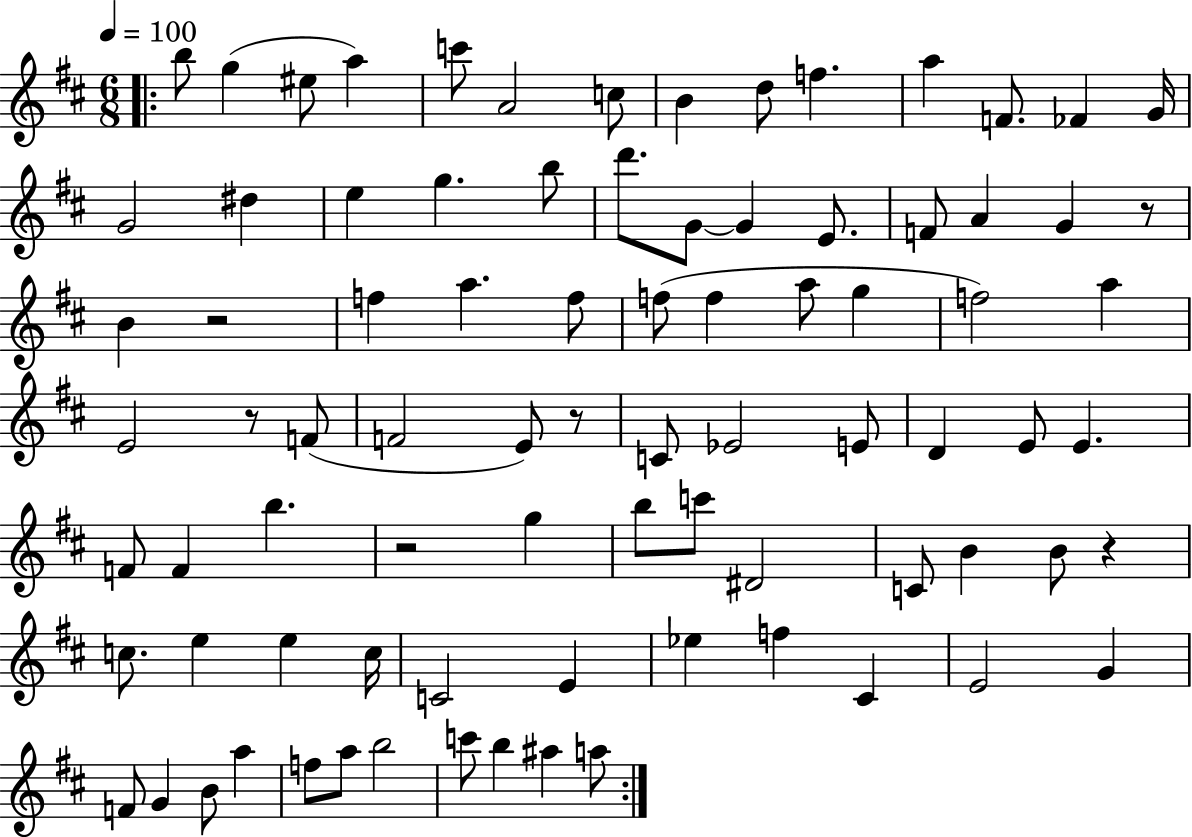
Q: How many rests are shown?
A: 6